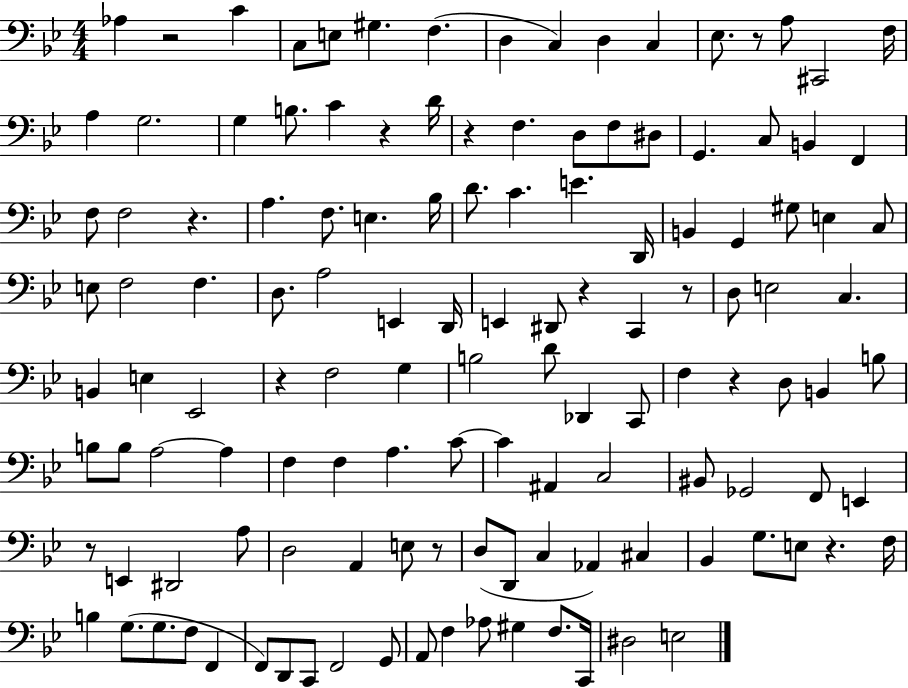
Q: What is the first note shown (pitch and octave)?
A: Ab3